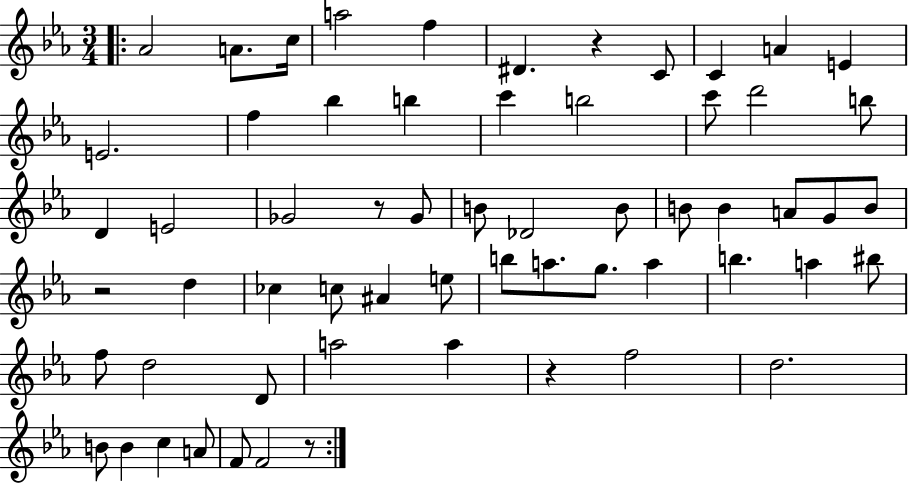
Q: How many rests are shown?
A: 5